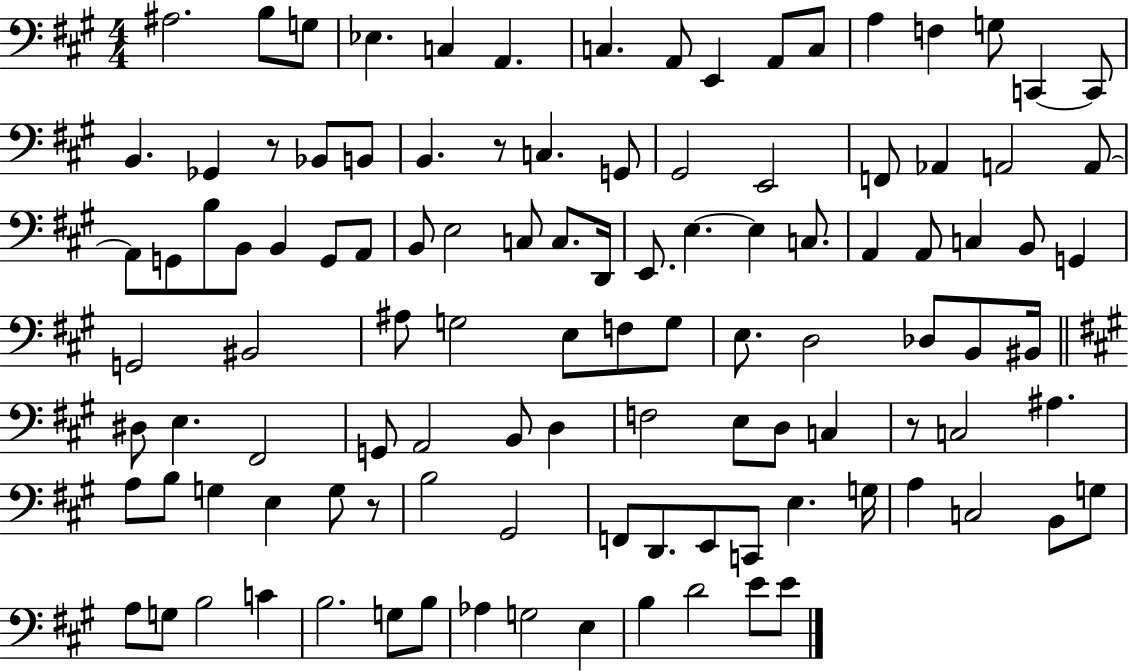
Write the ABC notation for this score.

X:1
T:
M:4/4
L:1/8
K:A clef=bass
^A,6 B, =G, | _E,3 =C,2 A,,3 | =C,3 A,, E,,2 A,, =C, | A,2 =F,2 =G, =C,,2- =C,, |
B,,3 _G,,2 z _B,, =B,, | B,,3 z =C,3 =G,, | G,,4 E,,4 | =F,, _A,,2 =A,,4 =A,,- |
A,, =G,, B, B,, B,,2 =G,, A,, | B,, E,4 =C, =C,3/2 D,,/2 | E,,3/2 E,3- E,2 =C,3/2 | A,,2 A,, =C,2 B,, =G,,2 |
=G,,4 ^B,,4 | ^A, =G,4 E, =F, =G, | E,3/2 D,4 _D, B,, ^B,,/2 ||
K:A clef=bass
^D, E,3 F,,4 | =G,, A,,4 B,, D,2 | =F,4 E, D, =C,2 | z =C,4 ^A,3 |
A, B, =G,2 E,2 =G, z | B,4 G,,4 | =F,, D,,3/2 E,, =C,, E,3 =G,/2 | A,2 =C,4 B,, =G, |
A, =G, B,4 =C2 | B,6 =G, B, | _A,2 =G,4 E,2 | B,2 D4 E E |]